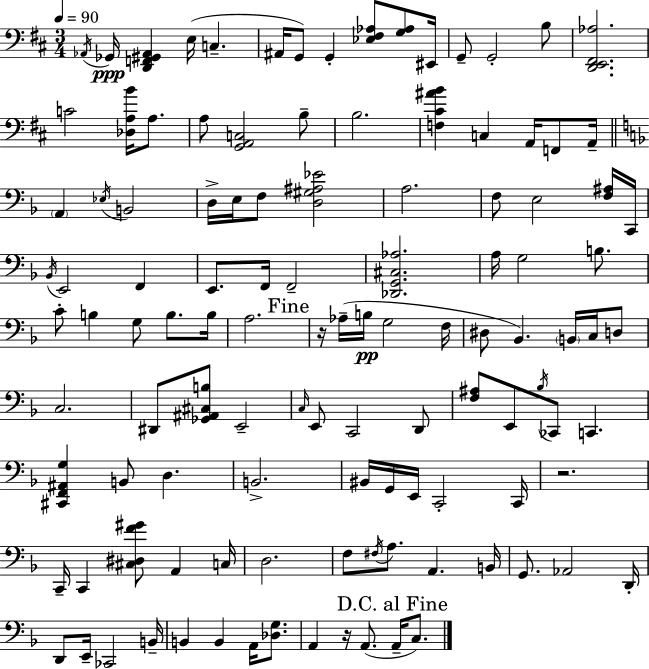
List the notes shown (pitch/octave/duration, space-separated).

{Ab2/s} Gb2/s [D2,F2,G#2,Ab2]/q E3/s C3/q. A#2/s G2/e G2/q [Eb3,F#3,Ab3]/e [G3,Ab3]/e E#2/s G2/e G2/h B3/e [D2,E2,F#2,Ab3]/h. C4/h [Db3,A3,B4]/s A3/e. A3/e [G2,A2,C3]/h B3/e B3/h. [F3,C#4,A#4,B4]/q C3/q A2/s F2/e A2/s A2/q {Eb3/s} B2/h D3/s E3/s F3/e [D3,G#3,A#3,Eb4]/h A3/h. F3/e E3/h [F3,A#3]/s C2/s {Bb2/s} E2/h F2/q E2/e. F2/s F2/h [Db2,G2,C#3,Ab3]/h. A3/s G3/h B3/e. C4/e B3/q G3/e B3/e. B3/s A3/h. R/s Ab3/s B3/s G3/h F3/s D#3/e Bb2/q. B2/s C3/s D3/e C3/h. D#2/e [Gb2,A#2,C#3,B3]/e E2/h {C3/s} E2/e C2/h D2/e [F3,A#3]/e E2/e {Bb3/s} Cb2/e C2/q. [C#2,F2,A#2,G3]/q B2/e D3/q. B2/h. B#2/s G2/s E2/s C2/h C2/s R/h. C2/s C2/q [C#3,D#3,F4,G#4]/e A2/q C3/s D3/h. F3/e {F#3/s} A3/e. A2/q. B2/s G2/e. Ab2/h D2/s D2/e E2/s Cb2/h B2/s B2/q B2/q A2/s [Db3,G3]/e. A2/q R/s A2/e. A2/s C3/e.